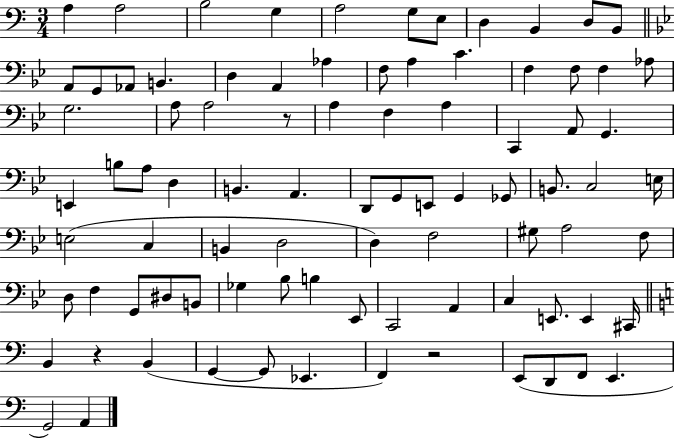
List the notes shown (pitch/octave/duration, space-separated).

A3/q A3/h B3/h G3/q A3/h G3/e E3/e D3/q B2/q D3/e B2/e A2/e G2/e Ab2/e B2/q. D3/q A2/q Ab3/q F3/e A3/q C4/q. F3/q F3/e F3/q Ab3/e G3/h. A3/e A3/h R/e A3/q F3/q A3/q C2/q A2/e G2/q. E2/q B3/e A3/e D3/q B2/q. A2/q. D2/e G2/e E2/e G2/q Gb2/e B2/e. C3/h E3/s E3/h C3/q B2/q D3/h D3/q F3/h G#3/e A3/h F3/e D3/e F3/q G2/e D#3/e B2/e Gb3/q Bb3/e B3/q Eb2/e C2/h A2/q C3/q E2/e. E2/q C#2/s B2/q R/q B2/q G2/q G2/e Eb2/q. F2/q R/h E2/e D2/e F2/e E2/q. G2/h A2/q